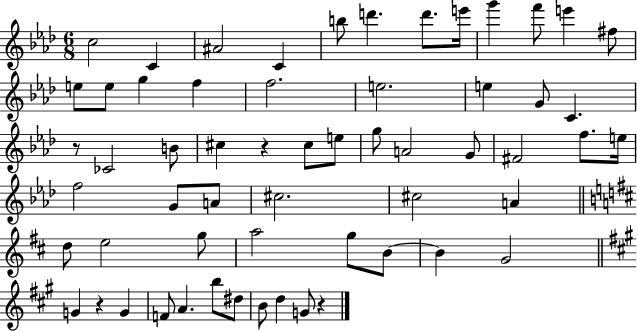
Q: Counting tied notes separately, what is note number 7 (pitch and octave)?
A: D6